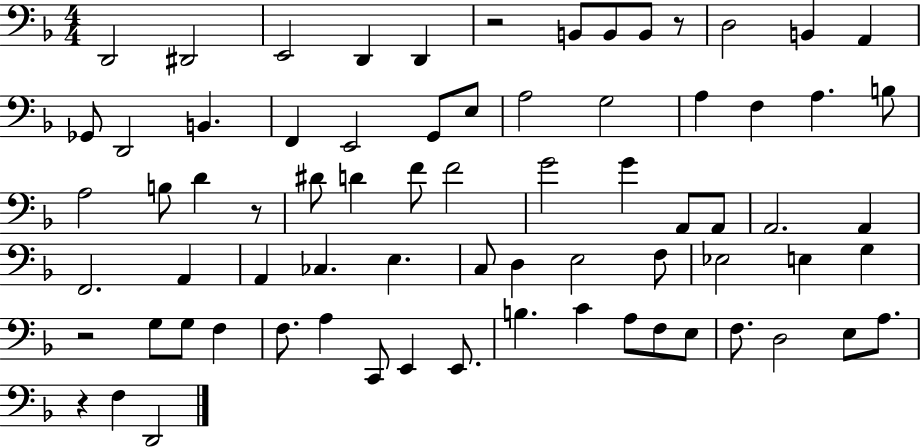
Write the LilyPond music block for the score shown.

{
  \clef bass
  \numericTimeSignature
  \time 4/4
  \key f \major
  d,2 dis,2 | e,2 d,4 d,4 | r2 b,8 b,8 b,8 r8 | d2 b,4 a,4 | \break ges,8 d,2 b,4. | f,4 e,2 g,8 e8 | a2 g2 | a4 f4 a4. b8 | \break a2 b8 d'4 r8 | dis'8 d'4 f'8 f'2 | g'2 g'4 a,8 a,8 | a,2. a,4 | \break f,2. a,4 | a,4 ces4. e4. | c8 d4 e2 f8 | ees2 e4 g4 | \break r2 g8 g8 f4 | f8. a4 c,8 e,4 e,8. | b4. c'4 a8 f8 e8 | f8. d2 e8 a8. | \break r4 f4 d,2 | \bar "|."
}